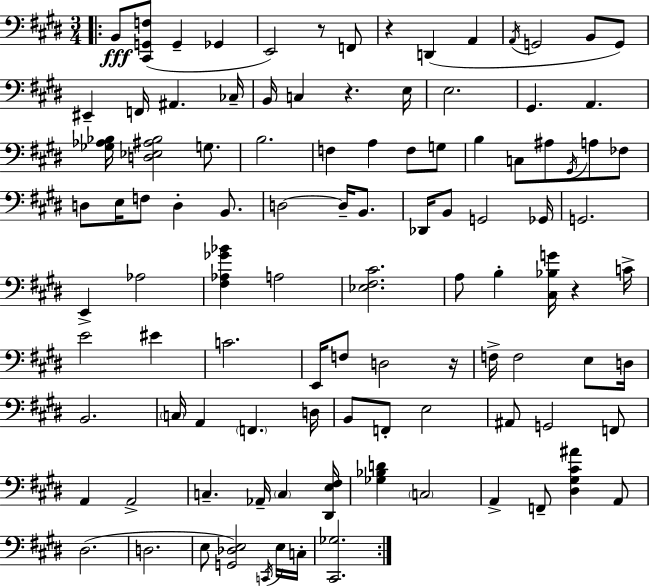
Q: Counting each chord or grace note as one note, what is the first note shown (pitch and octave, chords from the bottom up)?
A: B2